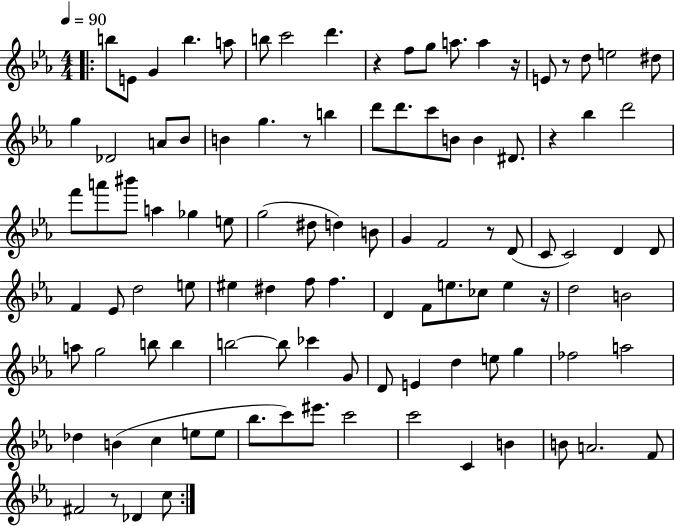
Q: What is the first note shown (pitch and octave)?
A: B5